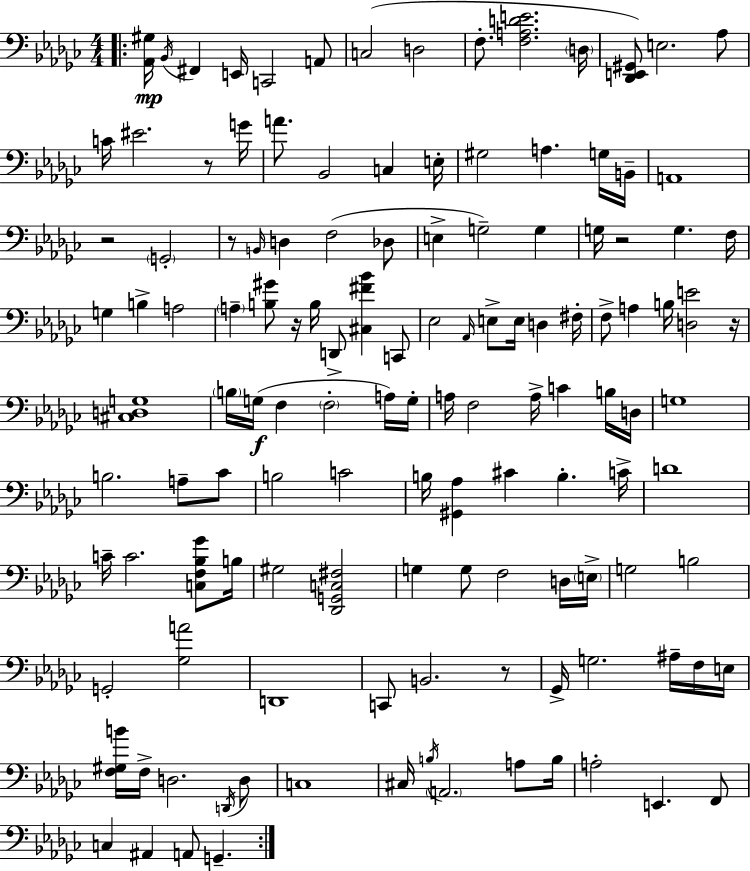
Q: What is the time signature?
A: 4/4